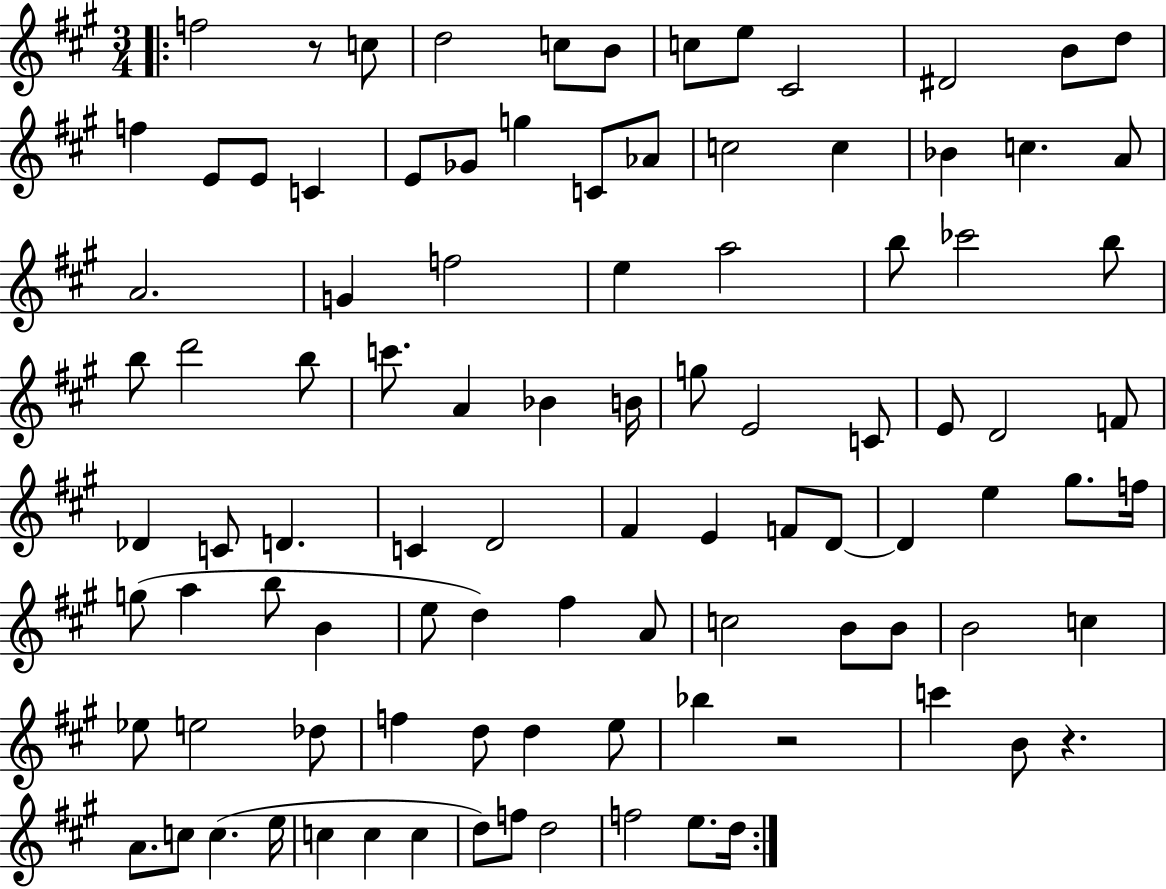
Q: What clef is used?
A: treble